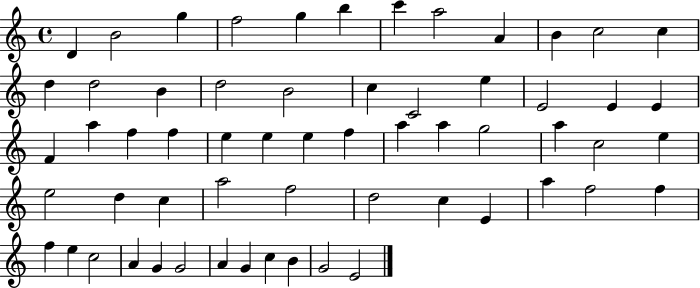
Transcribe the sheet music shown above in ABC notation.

X:1
T:
M:C
L:1/8
K:C
D2 B4 g2 | f4 g2 b2 | c'2 a4 A2 | B2 c4 c2 |
d2 d4 B2 | d4 B4 | c2 C4 e2 | E4 E2 E2 |
F2 a2 f2 f2 | e2 e2 e2 f2 | a2 a2 g4 | a2 c4 e2 |
e4 d2 c2 | a4 f4 | d4 c2 E2 | a2 f4 f2 |
f2 e2 c4 | A2 G2 G4 | A2 G2 c2 B2 | G4 E4 |]